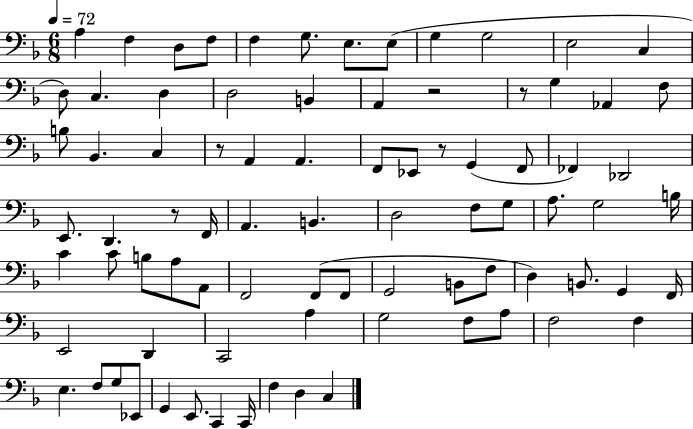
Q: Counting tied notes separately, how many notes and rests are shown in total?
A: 83